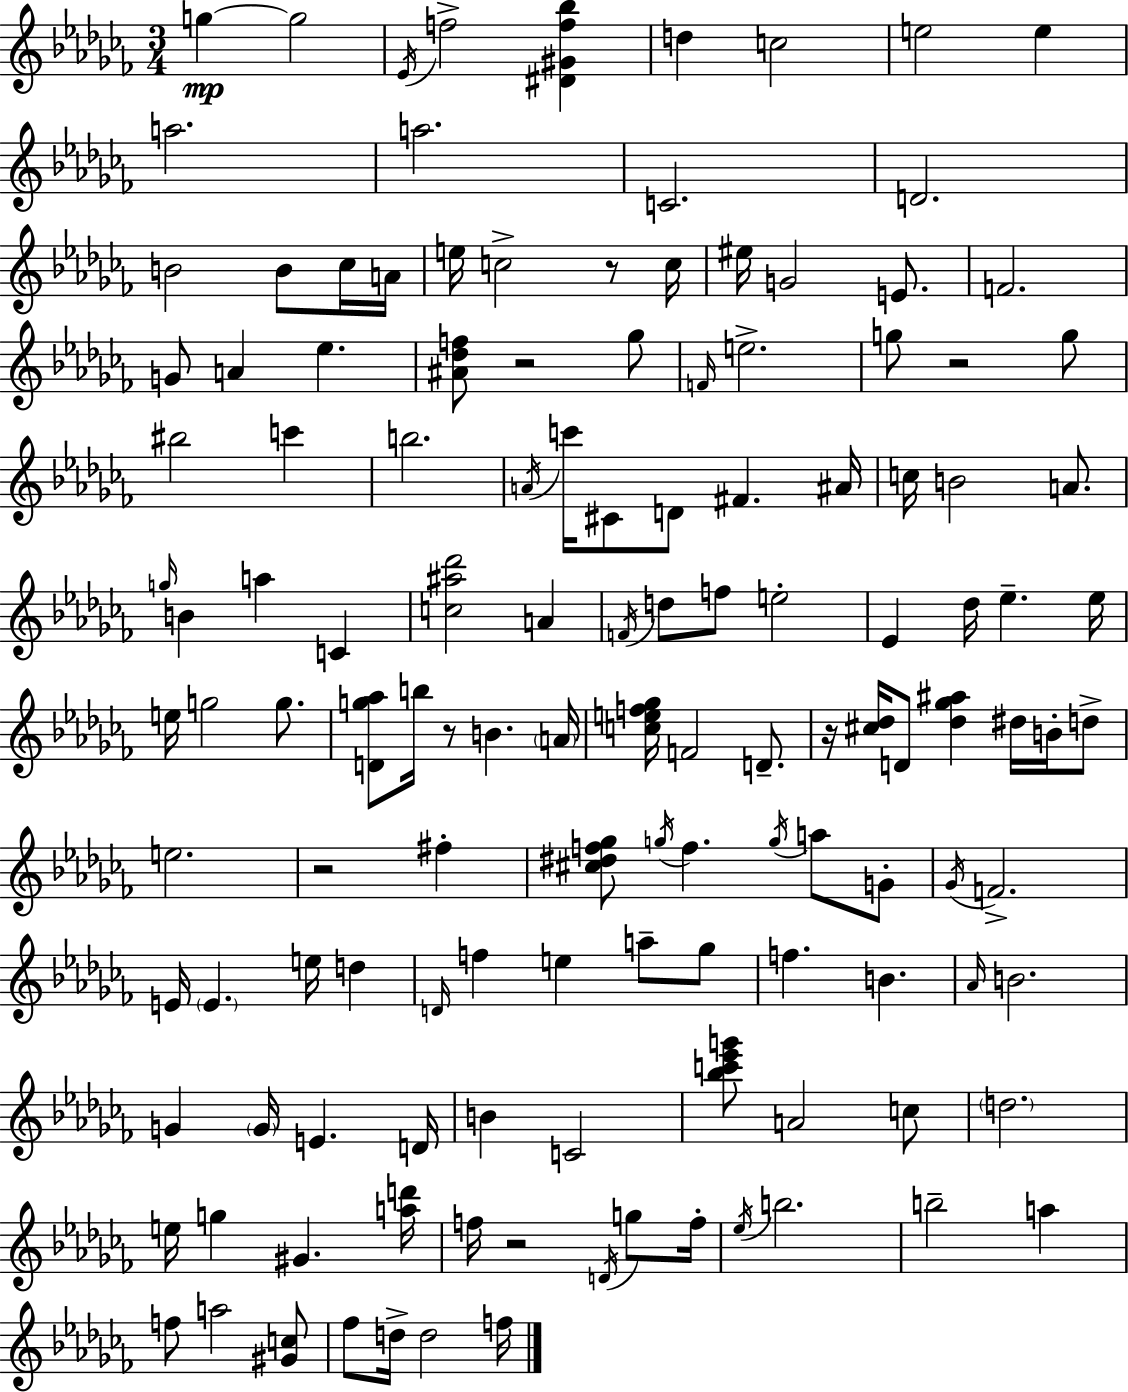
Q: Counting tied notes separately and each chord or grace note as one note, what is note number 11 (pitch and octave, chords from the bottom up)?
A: A5